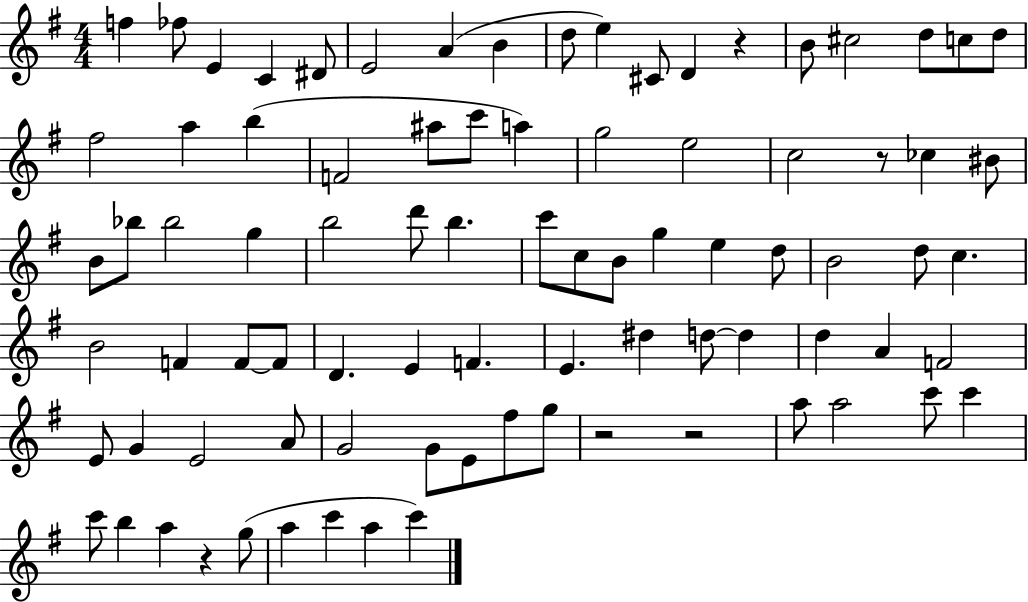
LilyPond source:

{
  \clef treble
  \numericTimeSignature
  \time 4/4
  \key g \major
  f''4 fes''8 e'4 c'4 dis'8 | e'2 a'4( b'4 | d''8 e''4) cis'8 d'4 r4 | b'8 cis''2 d''8 c''8 d''8 | \break fis''2 a''4 b''4( | f'2 ais''8 c'''8 a''4) | g''2 e''2 | c''2 r8 ces''4 bis'8 | \break b'8 bes''8 bes''2 g''4 | b''2 d'''8 b''4. | c'''8 c''8 b'8 g''4 e''4 d''8 | b'2 d''8 c''4. | \break b'2 f'4 f'8~ f'8 | d'4. e'4 f'4. | e'4. dis''4 d''8~ d''4 | d''4 a'4 f'2 | \break e'8 g'4 e'2 a'8 | g'2 g'8 e'8 fis''8 g''8 | r2 r2 | a''8 a''2 c'''8 c'''4 | \break c'''8 b''4 a''4 r4 g''8( | a''4 c'''4 a''4 c'''4) | \bar "|."
}